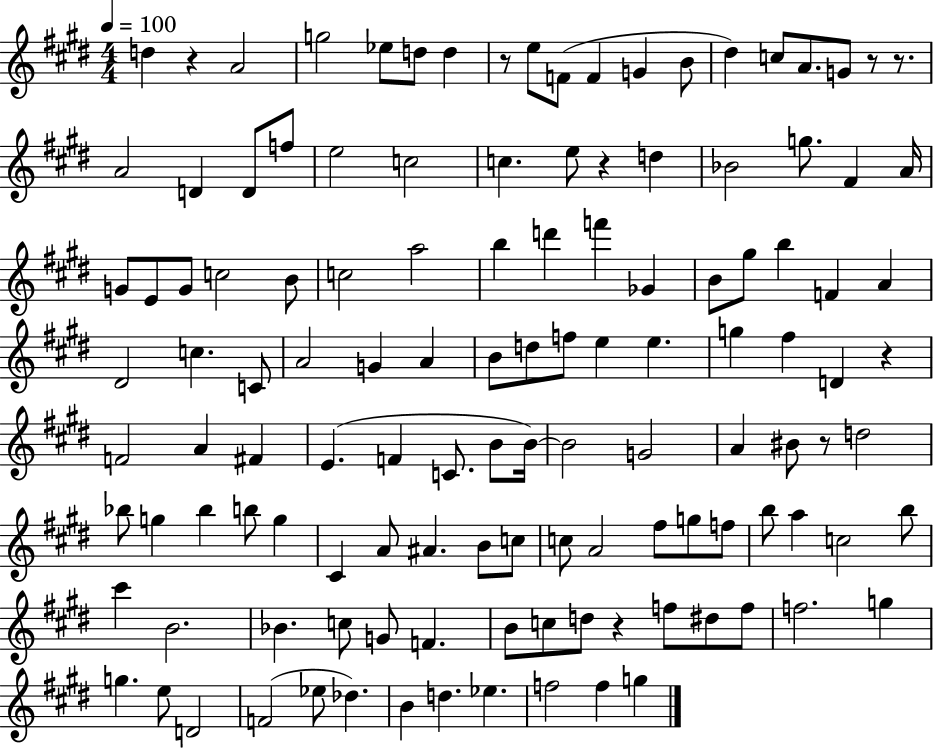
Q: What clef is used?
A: treble